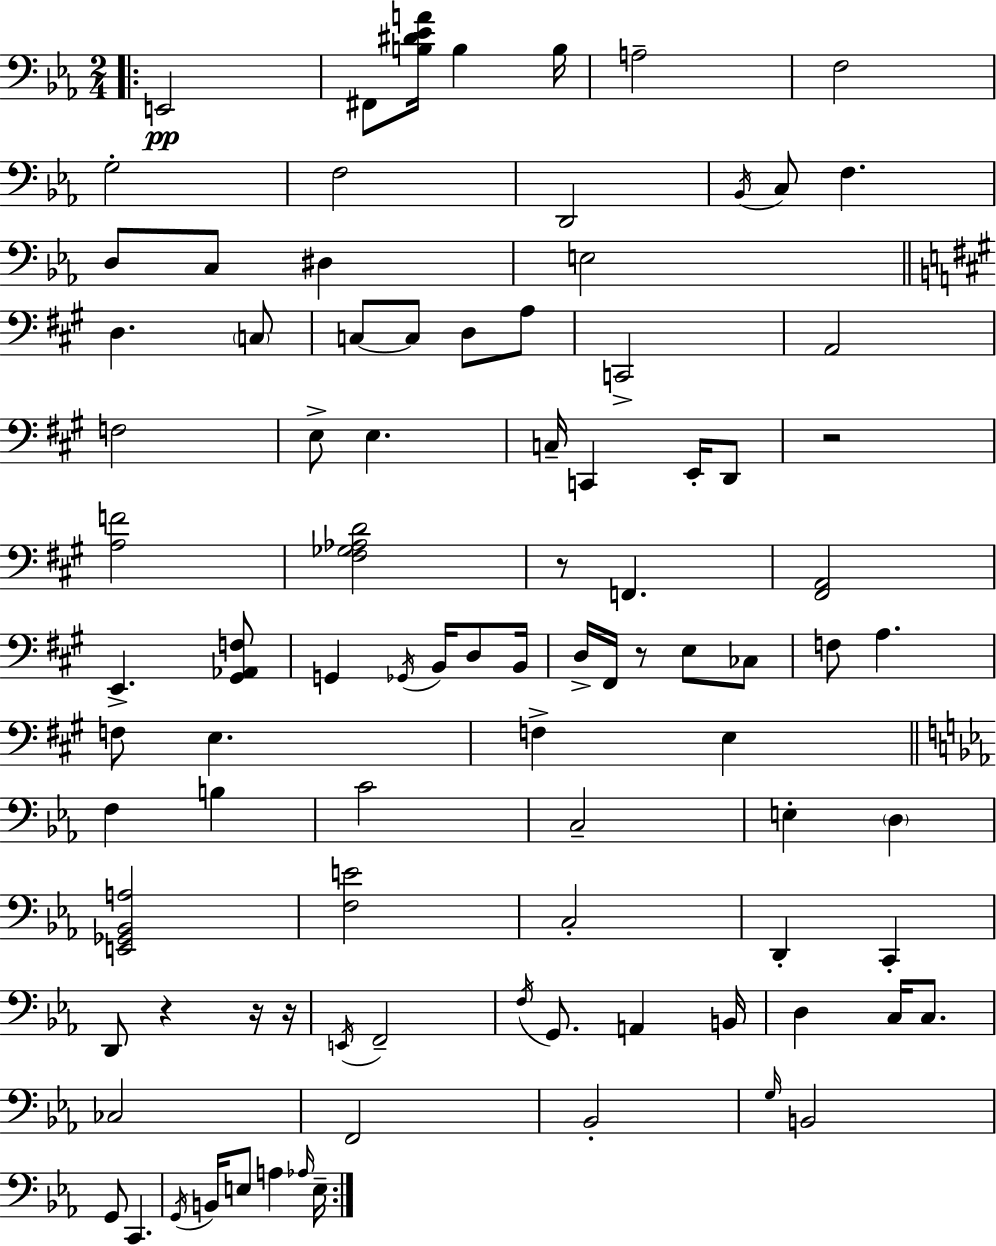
X:1
T:
M:2/4
L:1/8
K:Cm clef=bass
|: !pp!=E,,4 | ^F,, [=B,^DE=A]/2 =B,2 =B,/2 | !tenuto!=A,4 | F,4 |
.G,4 | F,4 | D,,4 | {/B,,/2} C, F,3 |
D, C, ^D,2 | =E,4 ||
K:A clef=bass
D,3 =C, | =C,- =C, D, A, | !accent!=C,,4 | A,,4 |
=F,4 | !accent!E, E,3 | !tenuto!=C,/2 =C,,2 .E,,/2 D,, | z4 |
[A,=F]4 | [F,_G,_A,D]4 | z =F,,3 | [F,,A,,]4 |
!accent!E,,3 [G,,_A,,=F,] | =G,,2 {/_G,,/2} B,,/2 D, B,,/2 | !accent!D,/2 F,,/2 z E, _C, | =F, A,3 |
=F, E,3 | !accent!=F,2 E,2 ||
K:Eb clef=bass
F,2 =B,2 | C4 | !tenuto!C,4 | .=E,2 D,2 |
[=E,,_G,,B,,=A,]4 | [F,=E]4 | .C,4 | .D,,2 .C,,2 |
D,, z2 z/2 z/2 | {/=E,,/2} !tenuto!F,,4 | {/F,/2} G,,3/2 =A,,2 =B,,/2 | D,2 C,/2 C,3/2 |
_C,4 | F,,4 | .B,,4 | {G,/2} =B,,4 |
G,, C,,3 | {/G,,/2} =B,,/2 =E, =A,2 {_A,/2} !tenuto!=E,/2 :|